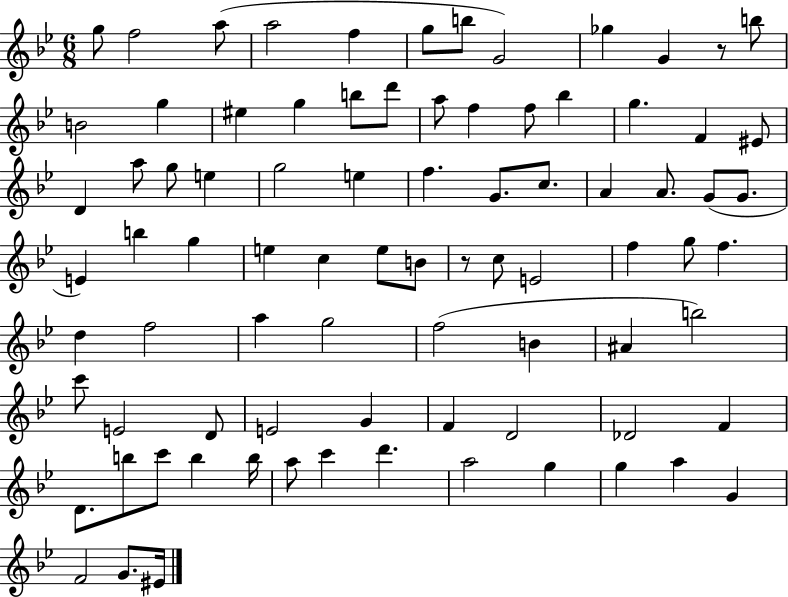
G5/e F5/h A5/e A5/h F5/q G5/e B5/e G4/h Gb5/q G4/q R/e B5/e B4/h G5/q E#5/q G5/q B5/e D6/e A5/e F5/q F5/e Bb5/q G5/q. F4/q E#4/e D4/q A5/e G5/e E5/q G5/h E5/q F5/q. G4/e. C5/e. A4/q A4/e. G4/e G4/e. E4/q B5/q G5/q E5/q C5/q E5/e B4/e R/e C5/e E4/h F5/q G5/e F5/q. D5/q F5/h A5/q G5/h F5/h B4/q A#4/q B5/h C6/e E4/h D4/e E4/h G4/q F4/q D4/h Db4/h F4/q D4/e. B5/e C6/e B5/q B5/s A5/e C6/q D6/q. A5/h G5/q G5/q A5/q G4/q F4/h G4/e. E#4/s